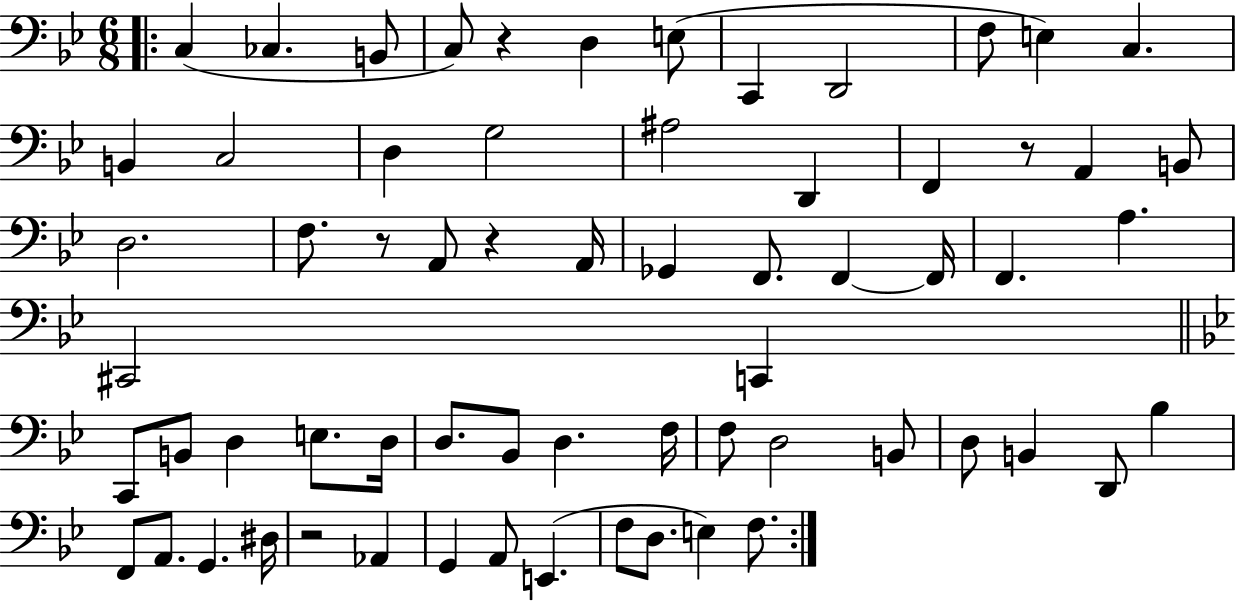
X:1
T:
M:6/8
L:1/8
K:Bb clef=bass
|: (C,2 _C,3 =B,, | C,) z2 D,2 (=E, | C,,2 D,,4 | F, =E,2) C,3 |
=B,,2 C,4 | D,2 G,4 | ^A,4 D,,2 | F,,2 z A,,2 =B,, |
D,6 | F,3/2 z A,, z2 A,,/2 | _G,,2 F,,3/2 F,,2- F,,/2 | F,,3 A,3 |
^C,,4 =C,,2 ||
K:Bb clef=bass
C,, =B,, D,2 =E,3/2 D,/2 | D,3/2 B,, D,3 F,/2 | F, D,4 =B,, | D, =B,,2 D,, _B,2 |
F,, A,,3/2 G,,3 ^D,/2 | z4 _A,,2 | G,,2 A,, (=E,,3 | F, D,3/2 =E,2) F,3/2 :|